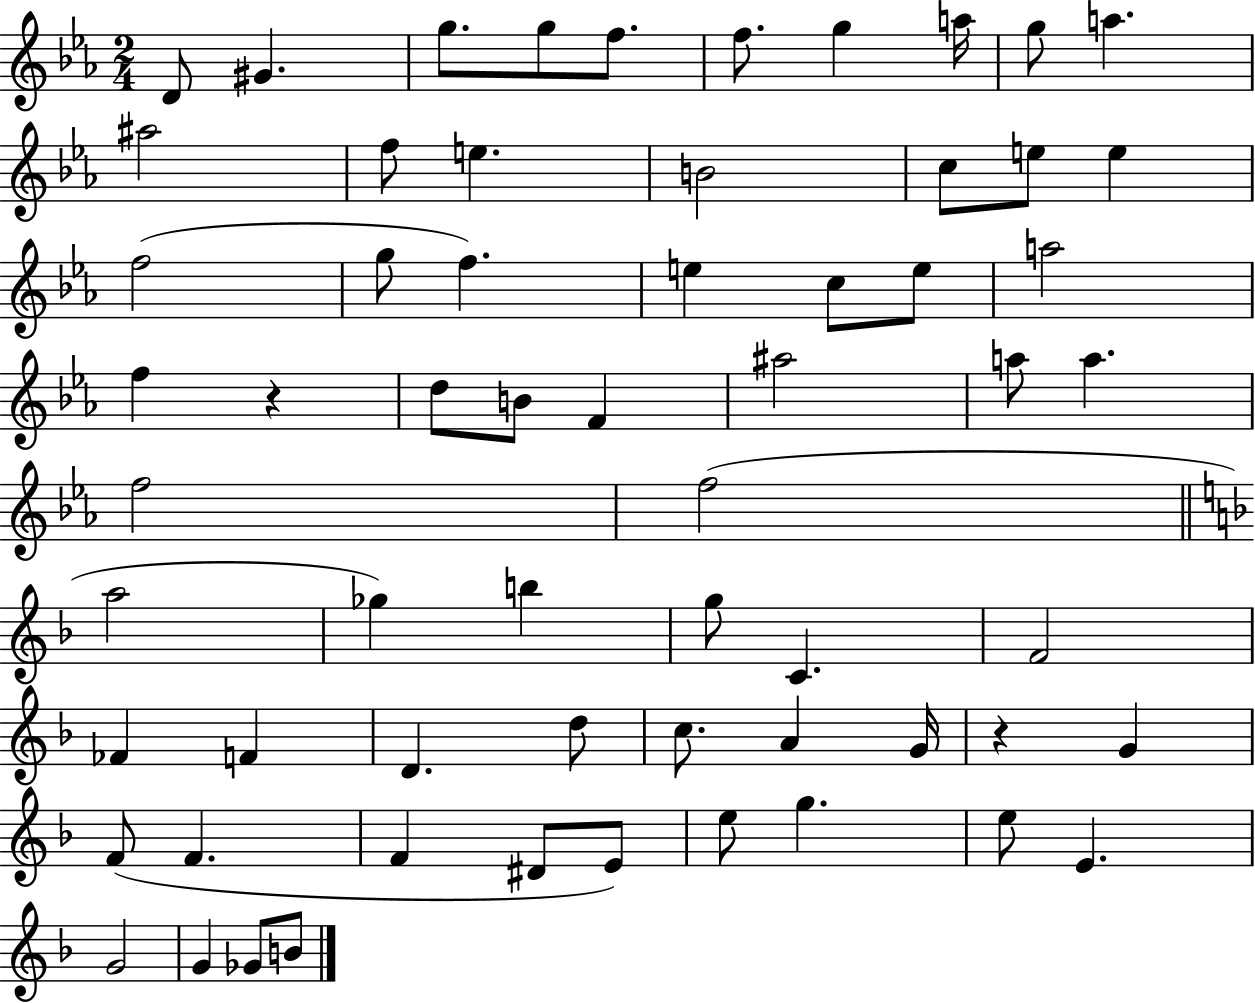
D4/e G#4/q. G5/e. G5/e F5/e. F5/e. G5/q A5/s G5/e A5/q. A#5/h F5/e E5/q. B4/h C5/e E5/e E5/q F5/h G5/e F5/q. E5/q C5/e E5/e A5/h F5/q R/q D5/e B4/e F4/q A#5/h A5/e A5/q. F5/h F5/h A5/h Gb5/q B5/q G5/e C4/q. F4/h Fb4/q F4/q D4/q. D5/e C5/e. A4/q G4/s R/q G4/q F4/e F4/q. F4/q D#4/e E4/e E5/e G5/q. E5/e E4/q. G4/h G4/q Gb4/e B4/e